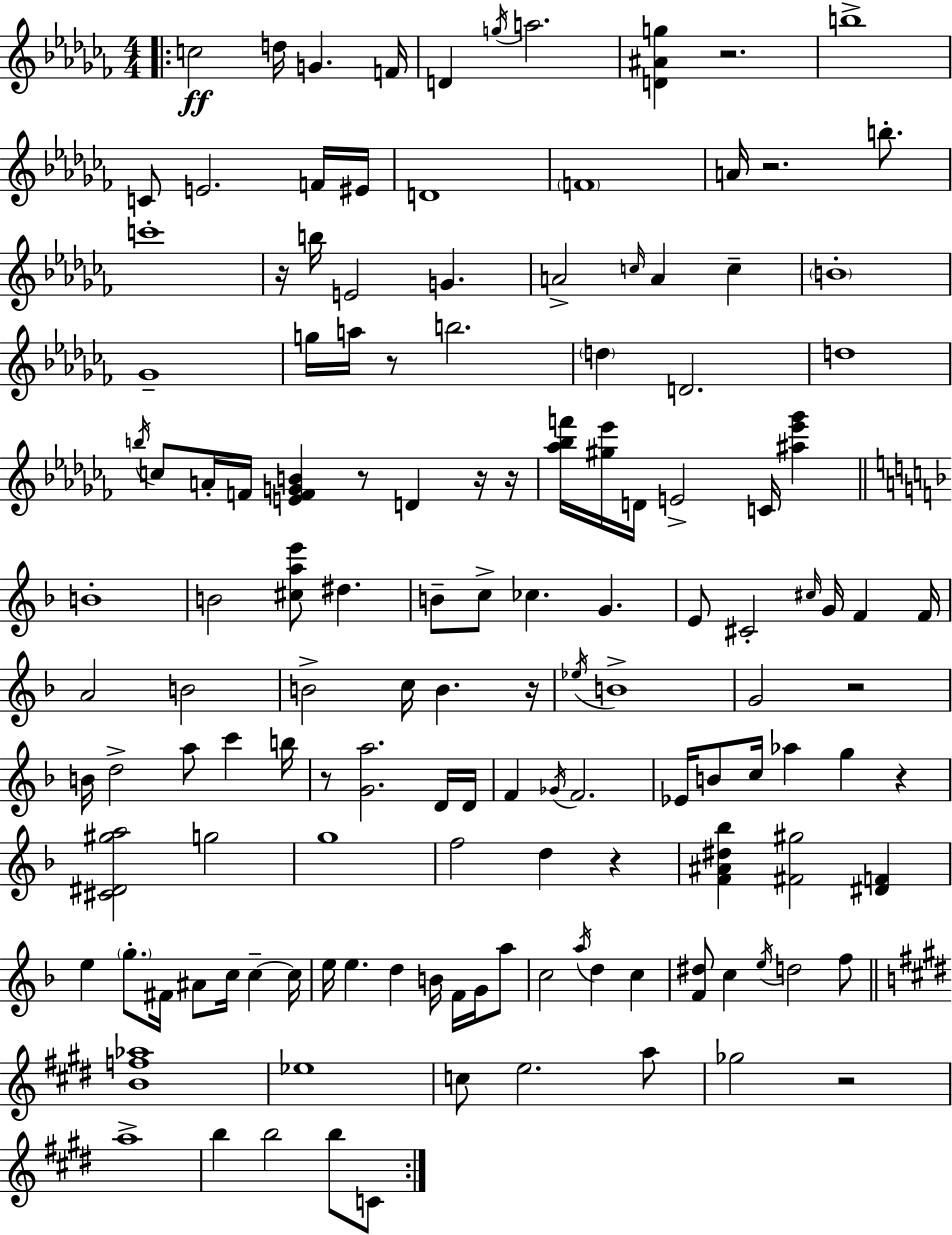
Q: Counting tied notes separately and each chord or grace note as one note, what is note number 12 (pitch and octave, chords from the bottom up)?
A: F4